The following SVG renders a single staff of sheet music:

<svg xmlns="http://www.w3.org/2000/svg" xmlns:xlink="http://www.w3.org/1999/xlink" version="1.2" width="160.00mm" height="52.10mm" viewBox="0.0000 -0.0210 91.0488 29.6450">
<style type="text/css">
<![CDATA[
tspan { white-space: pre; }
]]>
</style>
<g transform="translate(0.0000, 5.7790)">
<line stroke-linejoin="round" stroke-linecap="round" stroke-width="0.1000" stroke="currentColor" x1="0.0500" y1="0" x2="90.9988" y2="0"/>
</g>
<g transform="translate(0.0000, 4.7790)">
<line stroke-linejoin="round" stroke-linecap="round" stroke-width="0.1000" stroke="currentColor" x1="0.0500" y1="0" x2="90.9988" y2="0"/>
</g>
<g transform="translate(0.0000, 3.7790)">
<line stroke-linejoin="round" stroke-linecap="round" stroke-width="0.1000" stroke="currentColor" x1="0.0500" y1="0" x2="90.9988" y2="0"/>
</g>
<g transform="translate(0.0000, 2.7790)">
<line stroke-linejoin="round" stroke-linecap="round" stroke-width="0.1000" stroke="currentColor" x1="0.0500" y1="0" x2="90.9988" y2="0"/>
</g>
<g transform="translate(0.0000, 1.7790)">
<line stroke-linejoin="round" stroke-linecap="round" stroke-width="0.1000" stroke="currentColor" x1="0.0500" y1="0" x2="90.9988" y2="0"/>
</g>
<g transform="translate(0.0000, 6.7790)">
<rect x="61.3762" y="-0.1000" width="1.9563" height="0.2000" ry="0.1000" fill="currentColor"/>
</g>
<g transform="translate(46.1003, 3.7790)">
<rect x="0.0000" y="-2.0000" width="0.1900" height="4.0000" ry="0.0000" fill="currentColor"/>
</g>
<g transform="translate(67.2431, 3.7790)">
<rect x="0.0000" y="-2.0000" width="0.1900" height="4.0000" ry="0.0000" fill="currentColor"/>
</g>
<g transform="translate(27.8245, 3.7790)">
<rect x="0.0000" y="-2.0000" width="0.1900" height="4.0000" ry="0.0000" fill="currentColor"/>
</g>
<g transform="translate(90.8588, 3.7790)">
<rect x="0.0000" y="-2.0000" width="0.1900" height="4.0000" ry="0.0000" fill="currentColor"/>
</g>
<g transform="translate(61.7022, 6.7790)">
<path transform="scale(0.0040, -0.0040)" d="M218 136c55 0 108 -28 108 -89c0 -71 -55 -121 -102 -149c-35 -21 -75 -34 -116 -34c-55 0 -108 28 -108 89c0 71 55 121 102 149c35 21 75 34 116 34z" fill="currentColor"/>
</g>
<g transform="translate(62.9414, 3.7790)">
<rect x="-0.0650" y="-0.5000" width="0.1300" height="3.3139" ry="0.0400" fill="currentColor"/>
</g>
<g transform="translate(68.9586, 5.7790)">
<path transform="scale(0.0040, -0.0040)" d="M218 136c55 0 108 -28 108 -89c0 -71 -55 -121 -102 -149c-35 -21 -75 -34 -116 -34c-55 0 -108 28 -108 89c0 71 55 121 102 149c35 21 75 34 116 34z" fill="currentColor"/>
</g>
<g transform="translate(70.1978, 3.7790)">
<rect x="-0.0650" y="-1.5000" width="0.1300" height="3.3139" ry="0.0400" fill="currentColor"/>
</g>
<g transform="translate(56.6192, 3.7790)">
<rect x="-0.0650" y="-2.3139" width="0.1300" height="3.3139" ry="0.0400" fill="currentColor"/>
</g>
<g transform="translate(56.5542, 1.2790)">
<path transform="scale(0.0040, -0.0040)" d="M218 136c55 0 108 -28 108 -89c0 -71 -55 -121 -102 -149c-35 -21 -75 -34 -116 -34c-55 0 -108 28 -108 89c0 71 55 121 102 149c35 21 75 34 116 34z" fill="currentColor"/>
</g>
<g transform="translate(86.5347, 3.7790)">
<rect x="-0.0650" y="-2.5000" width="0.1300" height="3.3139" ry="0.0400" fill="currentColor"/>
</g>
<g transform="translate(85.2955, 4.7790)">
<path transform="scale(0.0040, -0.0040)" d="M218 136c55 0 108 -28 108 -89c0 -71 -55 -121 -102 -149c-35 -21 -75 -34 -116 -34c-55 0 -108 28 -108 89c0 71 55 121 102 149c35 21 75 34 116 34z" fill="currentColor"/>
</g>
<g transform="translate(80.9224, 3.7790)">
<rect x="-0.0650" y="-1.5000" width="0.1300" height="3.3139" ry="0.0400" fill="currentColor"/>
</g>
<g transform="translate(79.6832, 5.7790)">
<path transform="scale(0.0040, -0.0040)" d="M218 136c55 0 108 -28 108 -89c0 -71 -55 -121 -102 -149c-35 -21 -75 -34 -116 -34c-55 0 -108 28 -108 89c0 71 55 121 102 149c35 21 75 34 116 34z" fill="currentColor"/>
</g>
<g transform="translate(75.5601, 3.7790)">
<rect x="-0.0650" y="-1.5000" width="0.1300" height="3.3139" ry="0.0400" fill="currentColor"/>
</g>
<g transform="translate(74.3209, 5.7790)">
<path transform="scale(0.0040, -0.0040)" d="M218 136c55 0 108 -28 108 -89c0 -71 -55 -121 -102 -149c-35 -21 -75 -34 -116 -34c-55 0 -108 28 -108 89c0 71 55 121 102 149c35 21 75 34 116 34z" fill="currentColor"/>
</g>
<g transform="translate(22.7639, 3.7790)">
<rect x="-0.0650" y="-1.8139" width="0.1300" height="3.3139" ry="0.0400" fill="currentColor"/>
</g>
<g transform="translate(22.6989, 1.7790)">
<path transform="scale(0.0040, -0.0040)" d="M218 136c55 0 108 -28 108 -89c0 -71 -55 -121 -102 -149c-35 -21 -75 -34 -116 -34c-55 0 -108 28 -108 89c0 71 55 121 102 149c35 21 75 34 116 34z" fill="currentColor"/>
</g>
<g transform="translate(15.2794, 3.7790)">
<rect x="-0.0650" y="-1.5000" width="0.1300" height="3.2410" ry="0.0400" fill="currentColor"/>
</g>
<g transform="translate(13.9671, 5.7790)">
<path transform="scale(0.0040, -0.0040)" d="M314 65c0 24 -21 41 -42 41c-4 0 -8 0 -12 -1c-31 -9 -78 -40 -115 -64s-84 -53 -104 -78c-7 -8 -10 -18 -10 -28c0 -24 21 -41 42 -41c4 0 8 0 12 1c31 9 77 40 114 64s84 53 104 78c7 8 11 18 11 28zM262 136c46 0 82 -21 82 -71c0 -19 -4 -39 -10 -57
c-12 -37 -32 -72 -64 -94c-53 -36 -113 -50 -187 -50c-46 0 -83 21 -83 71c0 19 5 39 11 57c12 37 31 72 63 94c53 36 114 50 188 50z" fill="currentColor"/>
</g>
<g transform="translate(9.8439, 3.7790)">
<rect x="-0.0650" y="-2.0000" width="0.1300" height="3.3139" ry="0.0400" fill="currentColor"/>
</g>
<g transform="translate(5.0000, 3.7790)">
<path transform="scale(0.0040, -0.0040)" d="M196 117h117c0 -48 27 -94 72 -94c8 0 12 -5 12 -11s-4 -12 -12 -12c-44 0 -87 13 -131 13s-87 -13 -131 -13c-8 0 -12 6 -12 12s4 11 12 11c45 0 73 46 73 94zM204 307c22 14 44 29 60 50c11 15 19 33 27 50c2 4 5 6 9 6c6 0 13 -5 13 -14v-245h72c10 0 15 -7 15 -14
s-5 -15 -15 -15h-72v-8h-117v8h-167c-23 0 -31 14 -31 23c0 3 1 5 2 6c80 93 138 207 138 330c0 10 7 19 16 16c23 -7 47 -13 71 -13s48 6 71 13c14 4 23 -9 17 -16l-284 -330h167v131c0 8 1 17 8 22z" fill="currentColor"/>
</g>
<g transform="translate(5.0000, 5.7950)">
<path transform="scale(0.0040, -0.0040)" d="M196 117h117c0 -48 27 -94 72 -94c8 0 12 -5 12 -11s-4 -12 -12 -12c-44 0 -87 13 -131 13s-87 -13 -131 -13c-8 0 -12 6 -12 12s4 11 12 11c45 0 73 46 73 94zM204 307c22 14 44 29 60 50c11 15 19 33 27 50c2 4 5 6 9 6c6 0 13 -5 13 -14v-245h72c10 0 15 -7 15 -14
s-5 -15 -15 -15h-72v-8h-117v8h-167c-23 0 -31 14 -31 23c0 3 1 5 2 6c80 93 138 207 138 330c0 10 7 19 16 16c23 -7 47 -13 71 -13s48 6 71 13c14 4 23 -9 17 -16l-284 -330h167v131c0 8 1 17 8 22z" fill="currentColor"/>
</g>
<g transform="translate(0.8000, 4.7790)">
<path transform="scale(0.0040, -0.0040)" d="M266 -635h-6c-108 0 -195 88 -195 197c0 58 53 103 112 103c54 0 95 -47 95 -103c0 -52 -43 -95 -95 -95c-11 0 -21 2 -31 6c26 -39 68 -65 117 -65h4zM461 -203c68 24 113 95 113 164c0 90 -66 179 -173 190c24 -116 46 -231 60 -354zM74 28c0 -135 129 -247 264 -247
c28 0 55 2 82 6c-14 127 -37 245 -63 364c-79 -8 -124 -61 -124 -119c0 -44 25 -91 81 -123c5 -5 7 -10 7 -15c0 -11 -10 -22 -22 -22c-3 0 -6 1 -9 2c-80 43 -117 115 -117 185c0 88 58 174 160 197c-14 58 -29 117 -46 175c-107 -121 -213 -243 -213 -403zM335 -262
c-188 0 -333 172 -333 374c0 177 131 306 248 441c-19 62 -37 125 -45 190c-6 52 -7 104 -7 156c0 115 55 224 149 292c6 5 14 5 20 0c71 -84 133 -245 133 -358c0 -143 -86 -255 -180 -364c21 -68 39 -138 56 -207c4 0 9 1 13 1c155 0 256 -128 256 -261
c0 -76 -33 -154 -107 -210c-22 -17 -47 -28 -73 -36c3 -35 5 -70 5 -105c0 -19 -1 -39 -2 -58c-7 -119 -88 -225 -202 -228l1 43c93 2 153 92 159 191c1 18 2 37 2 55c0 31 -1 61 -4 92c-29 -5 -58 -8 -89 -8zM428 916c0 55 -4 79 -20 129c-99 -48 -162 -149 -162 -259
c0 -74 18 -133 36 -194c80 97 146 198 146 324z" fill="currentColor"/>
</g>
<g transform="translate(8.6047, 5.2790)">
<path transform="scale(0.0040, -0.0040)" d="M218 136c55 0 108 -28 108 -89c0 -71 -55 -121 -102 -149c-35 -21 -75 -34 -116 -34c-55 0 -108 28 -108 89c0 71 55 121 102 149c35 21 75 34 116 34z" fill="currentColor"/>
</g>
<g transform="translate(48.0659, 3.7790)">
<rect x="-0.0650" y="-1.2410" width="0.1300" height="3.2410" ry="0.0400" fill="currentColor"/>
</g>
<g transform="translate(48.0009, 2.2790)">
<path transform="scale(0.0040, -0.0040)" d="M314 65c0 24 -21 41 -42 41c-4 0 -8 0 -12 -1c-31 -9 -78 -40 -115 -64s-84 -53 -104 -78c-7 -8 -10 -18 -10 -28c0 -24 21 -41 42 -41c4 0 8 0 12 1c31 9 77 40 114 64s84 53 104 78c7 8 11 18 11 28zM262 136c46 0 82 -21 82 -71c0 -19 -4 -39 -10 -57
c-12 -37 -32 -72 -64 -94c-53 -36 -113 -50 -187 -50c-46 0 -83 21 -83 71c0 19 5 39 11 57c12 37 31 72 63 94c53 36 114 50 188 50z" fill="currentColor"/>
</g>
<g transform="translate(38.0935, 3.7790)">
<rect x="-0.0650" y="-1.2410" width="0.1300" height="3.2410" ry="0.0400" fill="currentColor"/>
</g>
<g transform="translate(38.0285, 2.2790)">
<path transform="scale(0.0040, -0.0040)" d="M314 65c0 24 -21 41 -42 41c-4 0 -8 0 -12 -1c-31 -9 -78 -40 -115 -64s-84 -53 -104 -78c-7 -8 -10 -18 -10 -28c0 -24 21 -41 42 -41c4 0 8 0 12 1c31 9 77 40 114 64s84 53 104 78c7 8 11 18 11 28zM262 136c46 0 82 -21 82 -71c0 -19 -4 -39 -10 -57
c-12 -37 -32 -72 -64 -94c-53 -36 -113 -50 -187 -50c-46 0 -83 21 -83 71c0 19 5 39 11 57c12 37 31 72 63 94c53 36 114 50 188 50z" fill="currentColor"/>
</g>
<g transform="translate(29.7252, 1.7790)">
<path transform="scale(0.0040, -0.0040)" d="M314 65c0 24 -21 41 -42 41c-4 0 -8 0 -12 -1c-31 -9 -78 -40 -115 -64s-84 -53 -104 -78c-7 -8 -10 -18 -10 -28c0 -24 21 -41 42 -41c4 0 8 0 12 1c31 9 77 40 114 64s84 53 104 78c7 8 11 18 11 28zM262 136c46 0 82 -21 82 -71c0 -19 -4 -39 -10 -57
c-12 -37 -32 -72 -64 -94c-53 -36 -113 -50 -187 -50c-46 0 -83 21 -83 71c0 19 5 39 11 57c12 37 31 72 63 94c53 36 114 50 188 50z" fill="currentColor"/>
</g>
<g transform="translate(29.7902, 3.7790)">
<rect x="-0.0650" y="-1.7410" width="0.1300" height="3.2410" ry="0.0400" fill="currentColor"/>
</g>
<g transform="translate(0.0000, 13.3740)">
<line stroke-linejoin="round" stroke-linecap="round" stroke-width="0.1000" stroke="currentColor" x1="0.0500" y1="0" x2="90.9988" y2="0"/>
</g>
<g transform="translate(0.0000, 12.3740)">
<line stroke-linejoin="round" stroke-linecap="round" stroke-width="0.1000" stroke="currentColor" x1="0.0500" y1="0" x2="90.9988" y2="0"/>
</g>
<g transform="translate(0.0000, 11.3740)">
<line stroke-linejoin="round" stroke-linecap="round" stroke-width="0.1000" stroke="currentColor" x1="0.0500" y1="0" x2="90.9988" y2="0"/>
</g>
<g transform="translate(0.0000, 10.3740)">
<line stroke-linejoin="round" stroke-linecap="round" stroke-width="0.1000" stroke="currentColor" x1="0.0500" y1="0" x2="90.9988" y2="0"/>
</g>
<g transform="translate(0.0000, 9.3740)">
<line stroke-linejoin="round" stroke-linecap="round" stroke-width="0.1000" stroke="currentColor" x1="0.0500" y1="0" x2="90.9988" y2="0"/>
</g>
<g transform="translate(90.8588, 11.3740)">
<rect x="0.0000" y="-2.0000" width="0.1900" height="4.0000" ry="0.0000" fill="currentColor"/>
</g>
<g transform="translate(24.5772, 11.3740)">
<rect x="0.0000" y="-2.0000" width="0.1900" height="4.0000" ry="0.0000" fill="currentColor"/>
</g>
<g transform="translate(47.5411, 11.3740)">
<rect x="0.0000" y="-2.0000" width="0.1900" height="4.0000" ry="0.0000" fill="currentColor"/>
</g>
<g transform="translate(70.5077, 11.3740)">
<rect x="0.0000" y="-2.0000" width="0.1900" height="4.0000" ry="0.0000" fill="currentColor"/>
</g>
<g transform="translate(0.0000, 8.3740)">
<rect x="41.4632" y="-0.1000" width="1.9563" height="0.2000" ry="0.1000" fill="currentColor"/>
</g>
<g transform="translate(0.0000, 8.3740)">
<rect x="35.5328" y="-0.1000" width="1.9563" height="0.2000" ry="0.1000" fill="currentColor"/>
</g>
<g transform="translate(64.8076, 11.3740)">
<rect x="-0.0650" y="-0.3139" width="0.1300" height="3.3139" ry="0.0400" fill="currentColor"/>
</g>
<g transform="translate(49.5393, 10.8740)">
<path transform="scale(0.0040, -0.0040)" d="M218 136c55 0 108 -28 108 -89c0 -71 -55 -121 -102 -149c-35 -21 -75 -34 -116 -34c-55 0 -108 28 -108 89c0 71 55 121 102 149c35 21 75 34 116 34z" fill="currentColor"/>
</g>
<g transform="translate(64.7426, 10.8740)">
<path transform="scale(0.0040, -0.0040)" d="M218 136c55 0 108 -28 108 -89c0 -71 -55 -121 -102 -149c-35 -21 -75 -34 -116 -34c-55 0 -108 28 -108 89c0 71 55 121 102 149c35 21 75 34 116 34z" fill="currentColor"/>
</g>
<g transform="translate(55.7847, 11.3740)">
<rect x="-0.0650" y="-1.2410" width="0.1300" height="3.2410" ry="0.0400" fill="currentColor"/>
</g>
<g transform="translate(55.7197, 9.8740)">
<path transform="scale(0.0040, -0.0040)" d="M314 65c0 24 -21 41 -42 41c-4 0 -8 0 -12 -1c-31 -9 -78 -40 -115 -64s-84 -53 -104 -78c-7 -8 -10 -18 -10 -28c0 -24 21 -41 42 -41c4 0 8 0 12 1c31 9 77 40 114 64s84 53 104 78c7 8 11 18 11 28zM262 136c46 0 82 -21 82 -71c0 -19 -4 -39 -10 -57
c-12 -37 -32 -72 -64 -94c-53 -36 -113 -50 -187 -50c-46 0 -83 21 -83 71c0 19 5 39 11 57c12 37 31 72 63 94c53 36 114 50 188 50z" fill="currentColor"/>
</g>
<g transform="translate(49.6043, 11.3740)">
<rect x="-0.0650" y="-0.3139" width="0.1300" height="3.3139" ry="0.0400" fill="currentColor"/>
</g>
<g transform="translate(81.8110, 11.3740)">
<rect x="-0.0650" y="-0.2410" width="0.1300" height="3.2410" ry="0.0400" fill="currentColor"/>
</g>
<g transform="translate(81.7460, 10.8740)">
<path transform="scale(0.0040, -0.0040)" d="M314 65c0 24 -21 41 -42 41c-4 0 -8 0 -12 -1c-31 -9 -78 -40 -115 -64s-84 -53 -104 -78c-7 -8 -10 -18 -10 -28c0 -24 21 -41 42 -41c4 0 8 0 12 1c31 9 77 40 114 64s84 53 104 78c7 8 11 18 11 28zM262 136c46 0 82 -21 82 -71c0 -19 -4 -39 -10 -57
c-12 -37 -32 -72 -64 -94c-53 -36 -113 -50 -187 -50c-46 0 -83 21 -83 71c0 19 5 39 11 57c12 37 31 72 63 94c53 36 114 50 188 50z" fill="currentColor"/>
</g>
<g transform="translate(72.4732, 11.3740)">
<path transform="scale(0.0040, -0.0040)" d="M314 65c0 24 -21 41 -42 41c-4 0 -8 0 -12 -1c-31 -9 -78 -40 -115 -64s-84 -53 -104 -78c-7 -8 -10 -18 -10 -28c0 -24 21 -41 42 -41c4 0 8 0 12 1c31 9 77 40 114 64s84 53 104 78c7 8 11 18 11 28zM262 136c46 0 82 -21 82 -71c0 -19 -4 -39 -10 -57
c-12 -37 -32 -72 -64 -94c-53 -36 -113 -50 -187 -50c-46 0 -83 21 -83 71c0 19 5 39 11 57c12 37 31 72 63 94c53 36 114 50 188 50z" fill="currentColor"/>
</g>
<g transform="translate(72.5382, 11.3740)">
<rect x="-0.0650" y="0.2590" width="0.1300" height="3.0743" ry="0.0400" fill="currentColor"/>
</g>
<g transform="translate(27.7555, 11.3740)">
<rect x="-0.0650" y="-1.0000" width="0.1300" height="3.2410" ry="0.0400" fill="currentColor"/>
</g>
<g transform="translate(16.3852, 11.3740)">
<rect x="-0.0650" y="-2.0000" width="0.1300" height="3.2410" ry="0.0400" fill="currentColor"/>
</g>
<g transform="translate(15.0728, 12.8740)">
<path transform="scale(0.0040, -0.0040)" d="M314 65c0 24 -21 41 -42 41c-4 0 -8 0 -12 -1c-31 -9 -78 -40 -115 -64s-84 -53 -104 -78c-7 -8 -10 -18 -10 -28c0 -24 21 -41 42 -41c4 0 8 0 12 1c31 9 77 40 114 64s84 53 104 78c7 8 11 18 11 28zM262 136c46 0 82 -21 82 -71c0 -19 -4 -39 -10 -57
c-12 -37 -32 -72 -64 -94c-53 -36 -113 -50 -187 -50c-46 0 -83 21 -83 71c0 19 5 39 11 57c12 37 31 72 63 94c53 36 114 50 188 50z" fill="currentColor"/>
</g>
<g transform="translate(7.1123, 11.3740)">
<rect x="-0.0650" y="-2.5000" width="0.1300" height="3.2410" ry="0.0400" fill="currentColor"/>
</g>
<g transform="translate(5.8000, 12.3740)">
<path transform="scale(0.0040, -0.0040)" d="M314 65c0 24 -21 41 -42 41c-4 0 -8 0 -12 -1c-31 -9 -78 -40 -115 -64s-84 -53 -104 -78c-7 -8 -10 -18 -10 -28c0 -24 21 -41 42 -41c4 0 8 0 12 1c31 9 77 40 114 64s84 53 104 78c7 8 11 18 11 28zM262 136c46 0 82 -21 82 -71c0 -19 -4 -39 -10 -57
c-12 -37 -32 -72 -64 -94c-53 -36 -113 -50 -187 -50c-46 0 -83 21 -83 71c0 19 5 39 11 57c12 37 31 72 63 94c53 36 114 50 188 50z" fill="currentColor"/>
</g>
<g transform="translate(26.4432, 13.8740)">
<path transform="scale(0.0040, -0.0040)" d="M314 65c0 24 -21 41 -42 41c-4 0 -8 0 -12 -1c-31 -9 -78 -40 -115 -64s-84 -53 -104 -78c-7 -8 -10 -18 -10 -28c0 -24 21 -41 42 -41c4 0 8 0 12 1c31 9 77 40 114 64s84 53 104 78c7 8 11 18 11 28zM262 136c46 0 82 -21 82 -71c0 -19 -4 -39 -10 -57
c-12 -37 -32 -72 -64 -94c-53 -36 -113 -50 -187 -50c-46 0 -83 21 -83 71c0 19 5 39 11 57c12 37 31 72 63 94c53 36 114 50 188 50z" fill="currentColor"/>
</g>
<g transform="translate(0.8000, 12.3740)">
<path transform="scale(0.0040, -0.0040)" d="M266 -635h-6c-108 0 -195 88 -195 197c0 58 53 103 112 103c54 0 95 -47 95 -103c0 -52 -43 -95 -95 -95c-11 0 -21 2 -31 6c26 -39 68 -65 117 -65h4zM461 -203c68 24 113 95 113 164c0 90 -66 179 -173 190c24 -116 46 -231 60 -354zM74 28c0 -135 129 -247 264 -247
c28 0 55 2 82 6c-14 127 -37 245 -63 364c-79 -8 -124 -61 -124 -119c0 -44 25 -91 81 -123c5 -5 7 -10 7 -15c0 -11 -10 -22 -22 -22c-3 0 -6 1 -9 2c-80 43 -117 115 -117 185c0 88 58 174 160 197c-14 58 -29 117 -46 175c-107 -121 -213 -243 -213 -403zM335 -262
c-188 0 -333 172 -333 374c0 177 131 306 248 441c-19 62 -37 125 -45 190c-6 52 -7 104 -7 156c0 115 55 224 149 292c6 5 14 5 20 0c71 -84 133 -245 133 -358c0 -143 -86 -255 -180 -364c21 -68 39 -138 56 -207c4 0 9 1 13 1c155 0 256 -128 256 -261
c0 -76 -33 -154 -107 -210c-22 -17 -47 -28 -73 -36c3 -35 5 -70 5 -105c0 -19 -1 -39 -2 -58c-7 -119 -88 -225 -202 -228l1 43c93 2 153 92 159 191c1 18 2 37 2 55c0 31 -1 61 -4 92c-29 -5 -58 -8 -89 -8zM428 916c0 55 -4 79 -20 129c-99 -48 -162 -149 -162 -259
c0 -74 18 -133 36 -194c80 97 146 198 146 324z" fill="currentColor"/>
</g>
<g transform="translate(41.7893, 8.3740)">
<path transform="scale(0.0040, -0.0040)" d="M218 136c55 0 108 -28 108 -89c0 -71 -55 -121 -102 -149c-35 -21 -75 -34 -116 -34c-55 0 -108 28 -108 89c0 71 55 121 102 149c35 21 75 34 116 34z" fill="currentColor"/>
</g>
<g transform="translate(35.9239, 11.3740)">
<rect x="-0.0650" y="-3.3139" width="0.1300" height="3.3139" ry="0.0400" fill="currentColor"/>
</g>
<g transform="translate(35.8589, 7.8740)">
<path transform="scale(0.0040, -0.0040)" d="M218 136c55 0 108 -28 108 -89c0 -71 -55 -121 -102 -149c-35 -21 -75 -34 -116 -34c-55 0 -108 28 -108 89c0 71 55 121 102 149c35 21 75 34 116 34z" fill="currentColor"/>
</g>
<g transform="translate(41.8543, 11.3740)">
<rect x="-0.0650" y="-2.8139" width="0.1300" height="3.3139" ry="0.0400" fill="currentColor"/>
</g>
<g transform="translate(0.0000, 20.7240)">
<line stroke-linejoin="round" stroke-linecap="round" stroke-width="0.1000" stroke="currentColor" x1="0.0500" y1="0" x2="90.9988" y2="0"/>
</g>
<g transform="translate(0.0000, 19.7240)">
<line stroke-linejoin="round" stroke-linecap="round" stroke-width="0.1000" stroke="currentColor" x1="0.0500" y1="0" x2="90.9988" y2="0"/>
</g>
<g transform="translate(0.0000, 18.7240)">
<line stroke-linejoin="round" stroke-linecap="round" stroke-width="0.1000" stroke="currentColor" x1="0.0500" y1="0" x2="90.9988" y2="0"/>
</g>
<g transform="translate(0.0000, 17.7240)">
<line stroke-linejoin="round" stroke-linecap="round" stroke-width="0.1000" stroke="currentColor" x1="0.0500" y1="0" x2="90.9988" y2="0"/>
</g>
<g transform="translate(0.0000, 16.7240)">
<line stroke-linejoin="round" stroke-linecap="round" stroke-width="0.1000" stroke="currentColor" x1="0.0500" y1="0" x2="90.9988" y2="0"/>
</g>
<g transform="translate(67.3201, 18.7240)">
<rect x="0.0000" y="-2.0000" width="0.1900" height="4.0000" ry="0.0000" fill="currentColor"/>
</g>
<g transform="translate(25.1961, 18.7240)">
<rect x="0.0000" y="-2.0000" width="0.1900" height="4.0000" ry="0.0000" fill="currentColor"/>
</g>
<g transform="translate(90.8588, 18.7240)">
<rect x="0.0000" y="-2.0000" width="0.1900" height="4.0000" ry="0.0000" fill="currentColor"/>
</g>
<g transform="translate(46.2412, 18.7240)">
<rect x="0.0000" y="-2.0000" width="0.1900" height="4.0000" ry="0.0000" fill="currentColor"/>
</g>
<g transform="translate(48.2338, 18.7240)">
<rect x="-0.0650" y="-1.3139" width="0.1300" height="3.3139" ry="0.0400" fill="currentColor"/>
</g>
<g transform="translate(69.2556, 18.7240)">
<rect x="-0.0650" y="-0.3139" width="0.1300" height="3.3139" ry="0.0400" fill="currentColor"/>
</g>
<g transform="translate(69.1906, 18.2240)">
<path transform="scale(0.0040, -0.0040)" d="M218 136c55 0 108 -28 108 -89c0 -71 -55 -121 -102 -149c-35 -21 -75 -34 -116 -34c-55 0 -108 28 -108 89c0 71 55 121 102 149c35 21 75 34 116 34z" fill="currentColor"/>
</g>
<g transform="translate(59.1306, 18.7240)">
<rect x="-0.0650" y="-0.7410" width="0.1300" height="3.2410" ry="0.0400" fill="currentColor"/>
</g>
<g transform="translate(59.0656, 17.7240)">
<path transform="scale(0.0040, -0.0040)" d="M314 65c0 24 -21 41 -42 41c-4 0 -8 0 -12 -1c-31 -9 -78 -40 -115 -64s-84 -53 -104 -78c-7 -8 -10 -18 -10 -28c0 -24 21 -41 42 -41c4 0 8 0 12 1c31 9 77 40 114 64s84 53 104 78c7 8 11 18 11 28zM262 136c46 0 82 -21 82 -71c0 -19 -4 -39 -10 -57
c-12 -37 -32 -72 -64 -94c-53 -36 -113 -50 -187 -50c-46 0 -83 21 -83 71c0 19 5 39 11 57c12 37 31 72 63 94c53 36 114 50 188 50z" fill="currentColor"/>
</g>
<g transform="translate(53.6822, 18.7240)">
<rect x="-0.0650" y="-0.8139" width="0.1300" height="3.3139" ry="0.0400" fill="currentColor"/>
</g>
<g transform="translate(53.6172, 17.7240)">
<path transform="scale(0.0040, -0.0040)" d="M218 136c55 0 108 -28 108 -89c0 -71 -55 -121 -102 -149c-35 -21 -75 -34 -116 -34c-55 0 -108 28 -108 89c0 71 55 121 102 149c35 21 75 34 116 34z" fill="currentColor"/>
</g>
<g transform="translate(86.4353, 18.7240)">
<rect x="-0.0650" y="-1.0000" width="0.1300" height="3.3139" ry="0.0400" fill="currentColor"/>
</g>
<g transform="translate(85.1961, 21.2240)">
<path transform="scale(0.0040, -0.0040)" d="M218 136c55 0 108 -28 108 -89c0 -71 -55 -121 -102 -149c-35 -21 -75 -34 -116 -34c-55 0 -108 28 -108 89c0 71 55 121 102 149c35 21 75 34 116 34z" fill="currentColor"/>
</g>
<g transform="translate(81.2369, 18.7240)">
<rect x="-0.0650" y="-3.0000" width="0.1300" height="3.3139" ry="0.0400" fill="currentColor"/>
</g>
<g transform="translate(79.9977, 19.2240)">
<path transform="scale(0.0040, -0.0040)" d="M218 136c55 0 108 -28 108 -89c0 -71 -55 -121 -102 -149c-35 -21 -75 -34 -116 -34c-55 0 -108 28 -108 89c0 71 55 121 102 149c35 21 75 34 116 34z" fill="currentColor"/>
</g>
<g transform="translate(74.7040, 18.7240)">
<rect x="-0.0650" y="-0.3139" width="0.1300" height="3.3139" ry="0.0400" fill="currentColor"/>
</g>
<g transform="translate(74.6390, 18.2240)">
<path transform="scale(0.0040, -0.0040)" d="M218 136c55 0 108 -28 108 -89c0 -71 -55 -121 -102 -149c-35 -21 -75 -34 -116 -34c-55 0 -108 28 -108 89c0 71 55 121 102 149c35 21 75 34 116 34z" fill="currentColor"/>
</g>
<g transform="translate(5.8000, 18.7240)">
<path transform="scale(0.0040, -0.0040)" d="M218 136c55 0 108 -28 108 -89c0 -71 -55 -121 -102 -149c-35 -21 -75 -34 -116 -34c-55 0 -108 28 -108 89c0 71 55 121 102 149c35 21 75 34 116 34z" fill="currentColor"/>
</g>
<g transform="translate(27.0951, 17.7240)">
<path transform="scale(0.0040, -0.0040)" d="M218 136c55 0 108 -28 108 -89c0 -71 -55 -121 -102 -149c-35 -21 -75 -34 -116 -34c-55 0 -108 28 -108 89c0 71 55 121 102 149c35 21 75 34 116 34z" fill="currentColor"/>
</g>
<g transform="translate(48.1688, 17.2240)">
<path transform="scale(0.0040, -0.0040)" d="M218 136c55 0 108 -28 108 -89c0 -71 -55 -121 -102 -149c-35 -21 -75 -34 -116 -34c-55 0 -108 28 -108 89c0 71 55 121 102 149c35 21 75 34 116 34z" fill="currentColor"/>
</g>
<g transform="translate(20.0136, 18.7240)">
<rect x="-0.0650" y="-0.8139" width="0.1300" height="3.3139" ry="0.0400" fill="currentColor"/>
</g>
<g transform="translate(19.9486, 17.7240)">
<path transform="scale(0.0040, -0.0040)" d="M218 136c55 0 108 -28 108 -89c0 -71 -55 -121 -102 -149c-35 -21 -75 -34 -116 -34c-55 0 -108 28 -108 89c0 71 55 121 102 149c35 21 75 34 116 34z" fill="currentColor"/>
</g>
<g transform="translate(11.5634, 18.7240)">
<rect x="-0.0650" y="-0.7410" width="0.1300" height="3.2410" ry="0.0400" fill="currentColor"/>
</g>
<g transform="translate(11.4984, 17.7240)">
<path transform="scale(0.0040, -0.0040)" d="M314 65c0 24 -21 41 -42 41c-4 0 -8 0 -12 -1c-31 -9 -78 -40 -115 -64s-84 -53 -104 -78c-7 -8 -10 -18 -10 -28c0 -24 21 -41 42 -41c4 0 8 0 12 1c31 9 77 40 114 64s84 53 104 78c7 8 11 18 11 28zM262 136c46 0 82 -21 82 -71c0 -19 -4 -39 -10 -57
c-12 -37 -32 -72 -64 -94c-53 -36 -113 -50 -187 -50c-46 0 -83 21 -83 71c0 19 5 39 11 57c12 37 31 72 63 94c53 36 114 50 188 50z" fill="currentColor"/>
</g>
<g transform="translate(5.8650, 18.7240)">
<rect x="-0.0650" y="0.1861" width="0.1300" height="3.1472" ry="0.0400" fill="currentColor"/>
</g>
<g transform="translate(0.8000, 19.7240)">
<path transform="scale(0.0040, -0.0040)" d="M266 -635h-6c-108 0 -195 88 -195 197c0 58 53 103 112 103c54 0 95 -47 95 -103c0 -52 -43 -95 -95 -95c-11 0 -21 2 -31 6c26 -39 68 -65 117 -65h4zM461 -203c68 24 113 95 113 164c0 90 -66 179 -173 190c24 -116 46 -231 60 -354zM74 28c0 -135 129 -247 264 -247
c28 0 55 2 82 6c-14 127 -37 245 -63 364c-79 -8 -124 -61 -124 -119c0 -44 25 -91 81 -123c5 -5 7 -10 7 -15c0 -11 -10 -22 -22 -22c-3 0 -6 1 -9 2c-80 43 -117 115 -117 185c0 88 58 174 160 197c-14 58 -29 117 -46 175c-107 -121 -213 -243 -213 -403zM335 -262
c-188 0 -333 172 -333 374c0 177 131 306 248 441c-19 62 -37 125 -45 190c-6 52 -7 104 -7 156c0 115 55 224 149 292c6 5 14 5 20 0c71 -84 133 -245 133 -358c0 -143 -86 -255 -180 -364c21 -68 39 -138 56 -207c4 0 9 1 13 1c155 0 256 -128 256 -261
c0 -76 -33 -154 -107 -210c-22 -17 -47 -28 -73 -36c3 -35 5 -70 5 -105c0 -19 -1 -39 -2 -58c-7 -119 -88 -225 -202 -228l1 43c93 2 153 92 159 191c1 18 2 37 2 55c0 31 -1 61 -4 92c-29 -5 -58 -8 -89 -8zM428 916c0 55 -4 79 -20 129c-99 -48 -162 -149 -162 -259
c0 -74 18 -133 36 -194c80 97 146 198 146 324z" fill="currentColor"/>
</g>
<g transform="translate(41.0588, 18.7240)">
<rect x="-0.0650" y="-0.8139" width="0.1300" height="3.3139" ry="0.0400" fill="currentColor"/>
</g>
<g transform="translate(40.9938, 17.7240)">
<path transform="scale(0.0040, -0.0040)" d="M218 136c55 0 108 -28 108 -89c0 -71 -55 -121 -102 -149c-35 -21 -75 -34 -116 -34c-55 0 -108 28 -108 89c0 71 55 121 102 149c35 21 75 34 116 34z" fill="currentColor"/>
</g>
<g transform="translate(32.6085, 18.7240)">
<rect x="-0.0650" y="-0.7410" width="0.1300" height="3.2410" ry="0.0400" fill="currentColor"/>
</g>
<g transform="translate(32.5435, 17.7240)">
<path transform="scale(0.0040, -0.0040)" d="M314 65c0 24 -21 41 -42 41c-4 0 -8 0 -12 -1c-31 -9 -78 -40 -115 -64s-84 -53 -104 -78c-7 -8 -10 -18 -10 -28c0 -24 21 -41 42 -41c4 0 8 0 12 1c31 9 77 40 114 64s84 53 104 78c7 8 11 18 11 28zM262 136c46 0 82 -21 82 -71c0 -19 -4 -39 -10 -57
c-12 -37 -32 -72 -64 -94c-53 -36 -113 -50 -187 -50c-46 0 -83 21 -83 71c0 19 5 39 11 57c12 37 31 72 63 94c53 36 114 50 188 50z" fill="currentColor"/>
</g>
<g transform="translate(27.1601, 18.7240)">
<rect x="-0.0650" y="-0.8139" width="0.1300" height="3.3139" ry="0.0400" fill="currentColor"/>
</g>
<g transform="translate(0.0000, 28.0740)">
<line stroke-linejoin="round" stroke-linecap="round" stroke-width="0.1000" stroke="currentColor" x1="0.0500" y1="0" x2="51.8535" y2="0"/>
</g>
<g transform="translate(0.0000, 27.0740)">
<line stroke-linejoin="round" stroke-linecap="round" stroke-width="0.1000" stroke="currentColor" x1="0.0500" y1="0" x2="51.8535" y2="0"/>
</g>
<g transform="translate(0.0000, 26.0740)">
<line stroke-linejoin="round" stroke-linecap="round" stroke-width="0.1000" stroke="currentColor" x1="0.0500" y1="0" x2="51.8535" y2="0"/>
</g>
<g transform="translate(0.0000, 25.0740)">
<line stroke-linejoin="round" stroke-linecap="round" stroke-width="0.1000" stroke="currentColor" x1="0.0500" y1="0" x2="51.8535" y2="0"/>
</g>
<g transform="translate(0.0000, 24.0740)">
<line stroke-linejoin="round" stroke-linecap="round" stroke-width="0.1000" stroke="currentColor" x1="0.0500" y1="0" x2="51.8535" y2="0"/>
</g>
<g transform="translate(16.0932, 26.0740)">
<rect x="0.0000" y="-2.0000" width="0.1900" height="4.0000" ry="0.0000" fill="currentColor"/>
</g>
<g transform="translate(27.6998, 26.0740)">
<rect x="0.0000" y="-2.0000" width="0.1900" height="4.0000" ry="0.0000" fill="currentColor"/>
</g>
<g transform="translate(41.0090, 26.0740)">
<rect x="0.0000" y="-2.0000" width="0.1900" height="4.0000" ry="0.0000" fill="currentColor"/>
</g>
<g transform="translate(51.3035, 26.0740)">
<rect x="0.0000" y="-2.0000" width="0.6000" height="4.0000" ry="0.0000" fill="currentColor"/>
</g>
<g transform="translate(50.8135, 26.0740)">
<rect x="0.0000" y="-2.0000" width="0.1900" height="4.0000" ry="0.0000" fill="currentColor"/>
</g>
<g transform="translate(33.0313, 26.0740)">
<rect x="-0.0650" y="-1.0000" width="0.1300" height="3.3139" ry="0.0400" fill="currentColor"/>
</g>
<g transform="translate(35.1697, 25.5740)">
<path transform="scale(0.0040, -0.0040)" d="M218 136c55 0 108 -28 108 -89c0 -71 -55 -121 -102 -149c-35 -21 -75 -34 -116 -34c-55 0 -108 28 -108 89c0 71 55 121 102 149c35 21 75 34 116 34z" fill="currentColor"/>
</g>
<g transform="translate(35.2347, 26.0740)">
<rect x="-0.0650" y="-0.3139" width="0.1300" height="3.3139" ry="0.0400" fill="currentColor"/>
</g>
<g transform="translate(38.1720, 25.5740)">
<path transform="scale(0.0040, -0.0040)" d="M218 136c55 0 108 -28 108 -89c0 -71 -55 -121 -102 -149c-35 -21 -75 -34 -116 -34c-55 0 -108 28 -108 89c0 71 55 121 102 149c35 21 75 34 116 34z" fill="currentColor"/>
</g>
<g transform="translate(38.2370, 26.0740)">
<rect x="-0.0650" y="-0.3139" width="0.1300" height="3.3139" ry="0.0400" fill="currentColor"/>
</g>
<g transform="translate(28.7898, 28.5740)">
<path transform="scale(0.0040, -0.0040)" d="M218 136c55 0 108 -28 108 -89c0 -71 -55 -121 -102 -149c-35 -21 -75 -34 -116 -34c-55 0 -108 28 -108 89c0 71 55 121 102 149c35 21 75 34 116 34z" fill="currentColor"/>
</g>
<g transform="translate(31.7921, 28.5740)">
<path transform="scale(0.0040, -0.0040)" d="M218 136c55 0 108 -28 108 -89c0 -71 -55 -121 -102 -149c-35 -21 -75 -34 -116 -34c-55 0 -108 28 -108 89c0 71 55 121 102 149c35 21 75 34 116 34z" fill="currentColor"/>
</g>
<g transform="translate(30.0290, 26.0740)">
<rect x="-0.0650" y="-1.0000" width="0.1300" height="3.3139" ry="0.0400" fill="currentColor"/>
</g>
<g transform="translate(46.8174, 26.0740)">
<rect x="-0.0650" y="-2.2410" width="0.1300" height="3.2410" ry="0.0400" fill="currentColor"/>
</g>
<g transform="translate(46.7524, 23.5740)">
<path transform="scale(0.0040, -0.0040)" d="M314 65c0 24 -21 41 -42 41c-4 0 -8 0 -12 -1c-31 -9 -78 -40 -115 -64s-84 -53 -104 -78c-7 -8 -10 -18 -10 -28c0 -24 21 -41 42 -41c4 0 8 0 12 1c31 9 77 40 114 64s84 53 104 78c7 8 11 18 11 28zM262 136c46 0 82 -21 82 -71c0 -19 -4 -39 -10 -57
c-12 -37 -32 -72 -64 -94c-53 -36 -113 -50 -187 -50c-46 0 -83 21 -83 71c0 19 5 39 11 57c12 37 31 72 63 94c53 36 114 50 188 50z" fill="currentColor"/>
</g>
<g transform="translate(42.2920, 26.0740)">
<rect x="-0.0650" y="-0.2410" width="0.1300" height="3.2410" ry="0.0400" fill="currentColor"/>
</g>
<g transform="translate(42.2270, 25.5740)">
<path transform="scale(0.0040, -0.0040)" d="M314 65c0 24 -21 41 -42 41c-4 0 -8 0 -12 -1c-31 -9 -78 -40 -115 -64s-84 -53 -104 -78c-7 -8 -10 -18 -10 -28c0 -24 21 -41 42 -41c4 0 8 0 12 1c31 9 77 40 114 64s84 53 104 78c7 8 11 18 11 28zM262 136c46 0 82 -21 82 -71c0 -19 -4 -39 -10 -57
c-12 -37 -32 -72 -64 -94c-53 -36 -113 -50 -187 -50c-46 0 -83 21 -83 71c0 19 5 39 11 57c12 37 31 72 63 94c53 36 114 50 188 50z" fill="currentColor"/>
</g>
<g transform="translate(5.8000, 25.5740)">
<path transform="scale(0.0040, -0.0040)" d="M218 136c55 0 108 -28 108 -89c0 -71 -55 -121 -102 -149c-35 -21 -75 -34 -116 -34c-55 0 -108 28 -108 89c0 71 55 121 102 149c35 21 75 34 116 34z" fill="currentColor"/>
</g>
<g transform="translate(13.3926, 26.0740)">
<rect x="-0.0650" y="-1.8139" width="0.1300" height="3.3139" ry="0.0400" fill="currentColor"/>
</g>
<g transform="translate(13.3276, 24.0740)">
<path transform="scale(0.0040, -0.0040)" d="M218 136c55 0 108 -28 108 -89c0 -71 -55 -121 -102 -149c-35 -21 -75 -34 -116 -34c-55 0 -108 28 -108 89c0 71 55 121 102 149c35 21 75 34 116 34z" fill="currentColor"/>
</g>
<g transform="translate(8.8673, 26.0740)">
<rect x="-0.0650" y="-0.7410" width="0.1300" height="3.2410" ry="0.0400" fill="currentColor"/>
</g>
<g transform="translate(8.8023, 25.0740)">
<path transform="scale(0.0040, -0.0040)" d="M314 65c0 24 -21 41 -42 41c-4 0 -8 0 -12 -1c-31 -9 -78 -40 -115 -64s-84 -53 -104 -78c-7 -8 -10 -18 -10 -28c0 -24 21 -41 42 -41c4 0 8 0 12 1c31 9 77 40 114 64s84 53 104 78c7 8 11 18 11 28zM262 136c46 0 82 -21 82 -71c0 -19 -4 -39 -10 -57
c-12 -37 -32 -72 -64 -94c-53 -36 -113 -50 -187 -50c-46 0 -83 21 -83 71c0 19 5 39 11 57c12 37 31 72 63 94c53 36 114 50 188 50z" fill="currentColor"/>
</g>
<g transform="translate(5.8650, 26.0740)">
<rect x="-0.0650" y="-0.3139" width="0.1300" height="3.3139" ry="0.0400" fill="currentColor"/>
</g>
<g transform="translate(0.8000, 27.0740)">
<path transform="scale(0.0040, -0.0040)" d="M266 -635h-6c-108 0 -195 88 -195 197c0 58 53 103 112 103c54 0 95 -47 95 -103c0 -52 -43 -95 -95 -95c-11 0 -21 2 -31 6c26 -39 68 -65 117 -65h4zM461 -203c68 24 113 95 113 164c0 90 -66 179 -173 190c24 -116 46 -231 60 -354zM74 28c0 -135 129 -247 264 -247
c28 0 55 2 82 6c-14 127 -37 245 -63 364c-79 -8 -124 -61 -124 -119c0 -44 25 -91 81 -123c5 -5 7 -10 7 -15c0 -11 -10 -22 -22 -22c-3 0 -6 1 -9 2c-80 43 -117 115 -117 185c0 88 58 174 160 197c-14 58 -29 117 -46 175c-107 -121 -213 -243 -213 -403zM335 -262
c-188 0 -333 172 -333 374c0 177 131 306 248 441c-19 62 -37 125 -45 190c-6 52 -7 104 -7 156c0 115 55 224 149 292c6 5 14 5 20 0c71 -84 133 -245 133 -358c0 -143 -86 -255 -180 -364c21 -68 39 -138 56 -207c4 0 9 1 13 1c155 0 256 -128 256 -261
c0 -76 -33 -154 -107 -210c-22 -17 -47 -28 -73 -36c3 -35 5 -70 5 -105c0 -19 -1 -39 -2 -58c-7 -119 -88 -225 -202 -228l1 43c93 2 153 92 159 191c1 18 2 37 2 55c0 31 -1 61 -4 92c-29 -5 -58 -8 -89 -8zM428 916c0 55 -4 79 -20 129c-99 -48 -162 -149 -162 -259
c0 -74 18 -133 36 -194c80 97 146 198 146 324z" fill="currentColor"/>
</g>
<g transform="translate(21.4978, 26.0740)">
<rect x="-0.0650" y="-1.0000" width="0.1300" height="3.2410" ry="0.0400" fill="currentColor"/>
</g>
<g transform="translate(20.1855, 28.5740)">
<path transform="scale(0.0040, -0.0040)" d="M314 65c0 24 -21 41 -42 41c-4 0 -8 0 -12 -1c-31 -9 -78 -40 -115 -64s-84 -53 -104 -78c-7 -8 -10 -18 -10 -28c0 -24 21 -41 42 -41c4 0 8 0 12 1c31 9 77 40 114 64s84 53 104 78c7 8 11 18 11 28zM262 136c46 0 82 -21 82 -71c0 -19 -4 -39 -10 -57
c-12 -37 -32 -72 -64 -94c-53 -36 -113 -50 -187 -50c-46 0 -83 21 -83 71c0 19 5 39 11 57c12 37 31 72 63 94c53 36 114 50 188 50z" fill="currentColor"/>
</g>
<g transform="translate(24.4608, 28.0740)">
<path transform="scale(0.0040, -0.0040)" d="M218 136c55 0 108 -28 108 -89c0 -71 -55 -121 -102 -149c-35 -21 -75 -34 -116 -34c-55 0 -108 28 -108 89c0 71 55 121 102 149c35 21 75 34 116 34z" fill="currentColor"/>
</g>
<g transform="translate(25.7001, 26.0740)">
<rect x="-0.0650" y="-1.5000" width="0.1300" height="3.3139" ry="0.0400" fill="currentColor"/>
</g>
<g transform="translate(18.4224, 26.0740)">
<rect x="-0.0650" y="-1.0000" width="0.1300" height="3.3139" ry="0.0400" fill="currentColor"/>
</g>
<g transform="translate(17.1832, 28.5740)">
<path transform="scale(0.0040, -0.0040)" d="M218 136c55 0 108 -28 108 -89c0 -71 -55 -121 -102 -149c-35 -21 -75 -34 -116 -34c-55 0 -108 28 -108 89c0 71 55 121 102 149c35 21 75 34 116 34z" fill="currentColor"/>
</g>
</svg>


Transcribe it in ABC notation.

X:1
T:
M:4/4
L:1/8
K:C
F2 E4 f2 | f4 e4 | e4 g2 C2 | E2 E2 E2 G2 |
G4 F4 | D4 b2 a2 | c2 e4 c2 | B4 c4 |
B2 d4 d2 | d2 d4 d2 | e2 d2 d4 | c2 c2 A2 D2 |
c2 d4 f2 | D2 D4 E2 | D2 D2 c2 c2 | c4 g4 |]